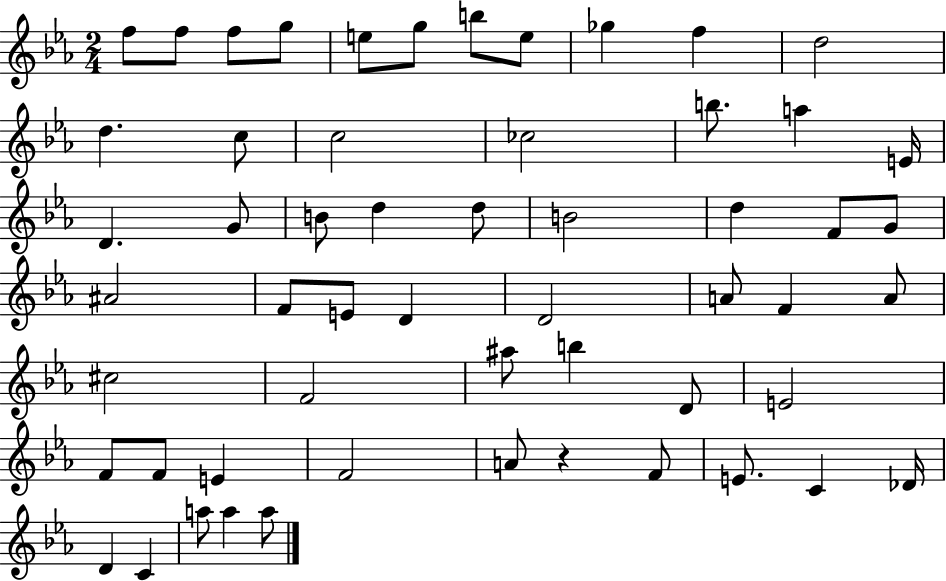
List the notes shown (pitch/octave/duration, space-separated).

F5/e F5/e F5/e G5/e E5/e G5/e B5/e E5/e Gb5/q F5/q D5/h D5/q. C5/e C5/h Cb5/h B5/e. A5/q E4/s D4/q. G4/e B4/e D5/q D5/e B4/h D5/q F4/e G4/e A#4/h F4/e E4/e D4/q D4/h A4/e F4/q A4/e C#5/h F4/h A#5/e B5/q D4/e E4/h F4/e F4/e E4/q F4/h A4/e R/q F4/e E4/e. C4/q Db4/s D4/q C4/q A5/e A5/q A5/e